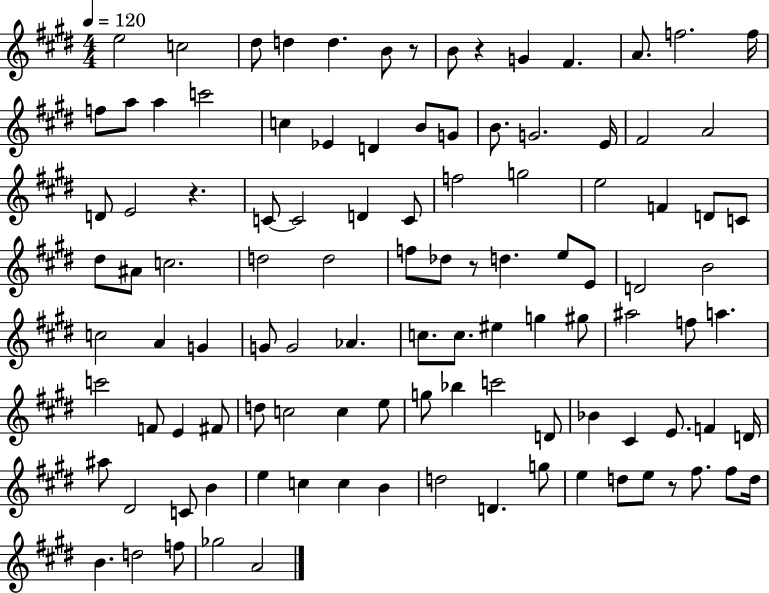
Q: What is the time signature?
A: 4/4